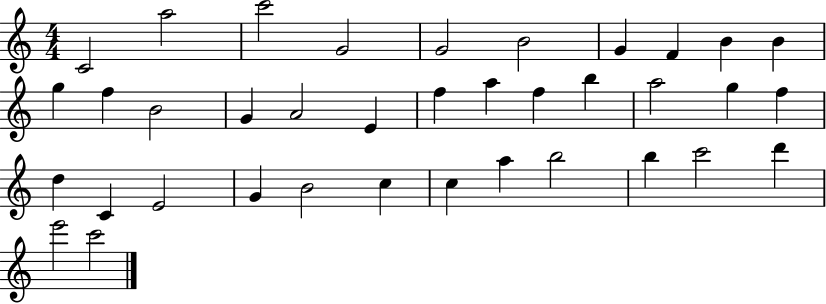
X:1
T:
M:4/4
L:1/8
K:C
C4 a4 | c'4 G4 | G4 B4 | G2 F2 B2 B2 |
g2 f2 B4 | G2 A4 E2 | f2 a2 f2 b2 | a4 g2 f2 |
d2 C2 E4 | G2 B4 c2 | c2 a2 b4 | b2 c'4 d'2 |
e'4 c'4 |]